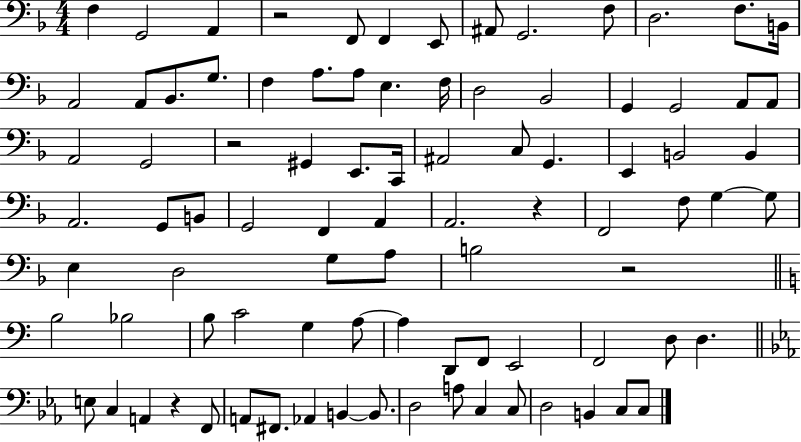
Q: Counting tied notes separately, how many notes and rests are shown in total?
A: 89